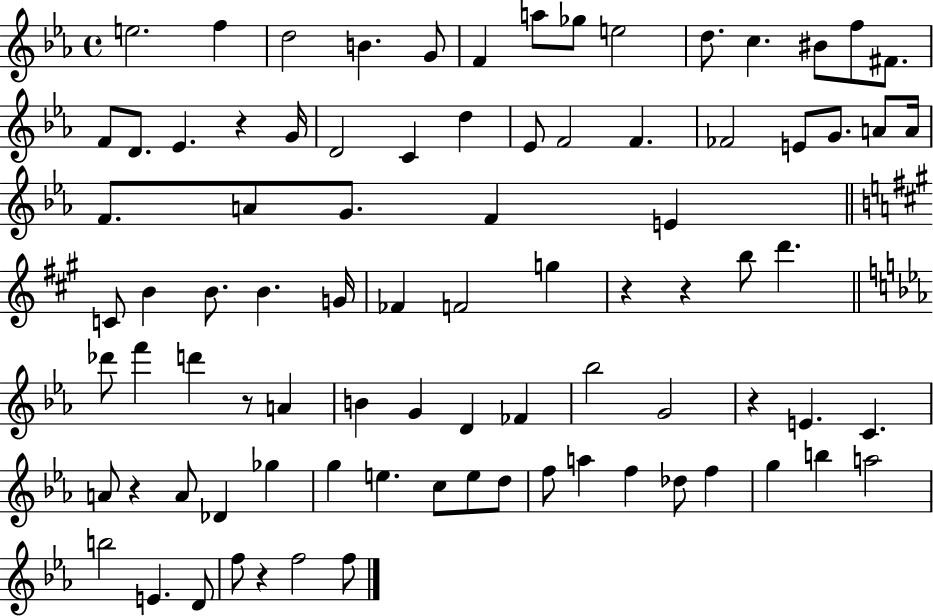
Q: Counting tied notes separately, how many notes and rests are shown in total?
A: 86